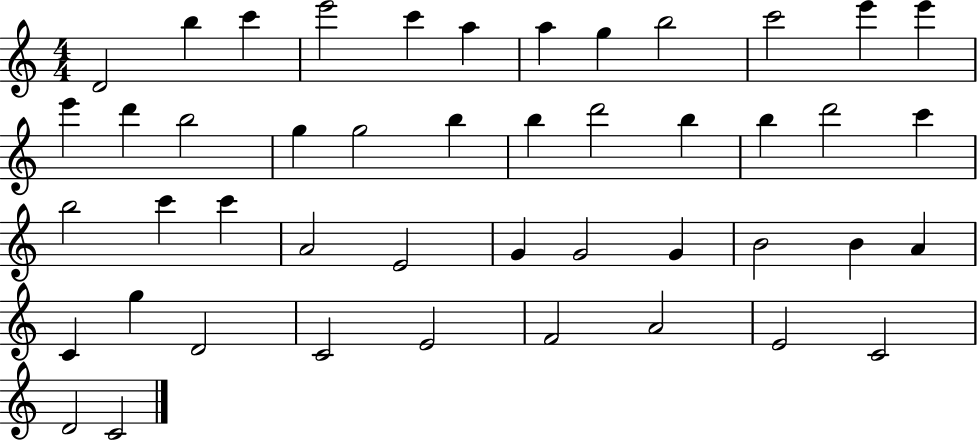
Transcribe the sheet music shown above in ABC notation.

X:1
T:
M:4/4
L:1/8
K:C
D4 b2 c'2 | e'4 c'2 a2 | a2 g2 b4 | c'4 e'2 e'2 |
e'2 d'2 b4 | g2 g4 b2 | b2 d'4 b2 | b2 d'4 c'2 |
b4 c'2 c'2 | A4 E4 | G2 G4 G2 | B4 B2 A2 |
C2 g2 D4 | C4 E4 | F4 A4 | E4 C4 |
D4 C4 |]